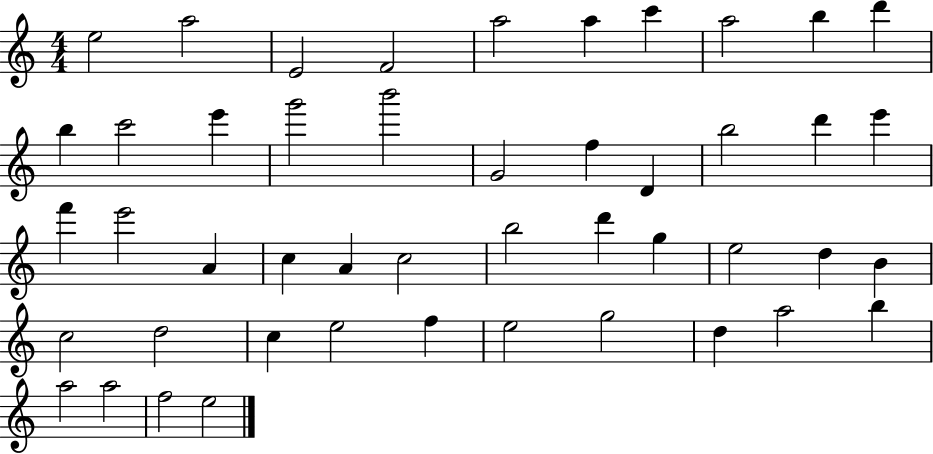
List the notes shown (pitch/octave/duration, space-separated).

E5/h A5/h E4/h F4/h A5/h A5/q C6/q A5/h B5/q D6/q B5/q C6/h E6/q G6/h B6/h G4/h F5/q D4/q B5/h D6/q E6/q F6/q E6/h A4/q C5/q A4/q C5/h B5/h D6/q G5/q E5/h D5/q B4/q C5/h D5/h C5/q E5/h F5/q E5/h G5/h D5/q A5/h B5/q A5/h A5/h F5/h E5/h